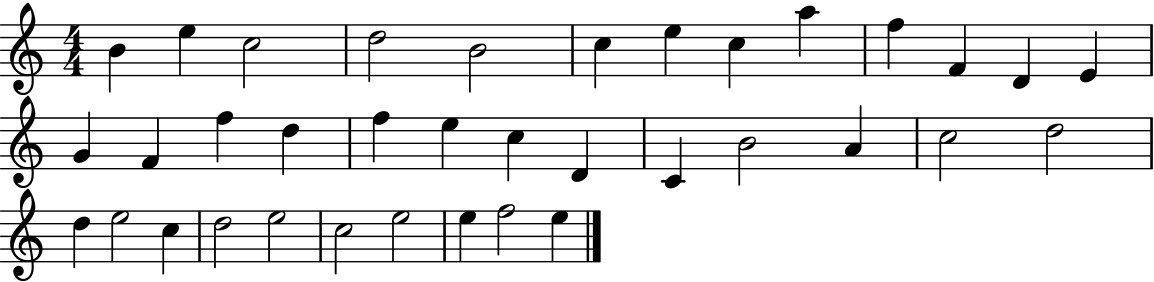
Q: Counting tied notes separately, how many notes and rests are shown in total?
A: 36